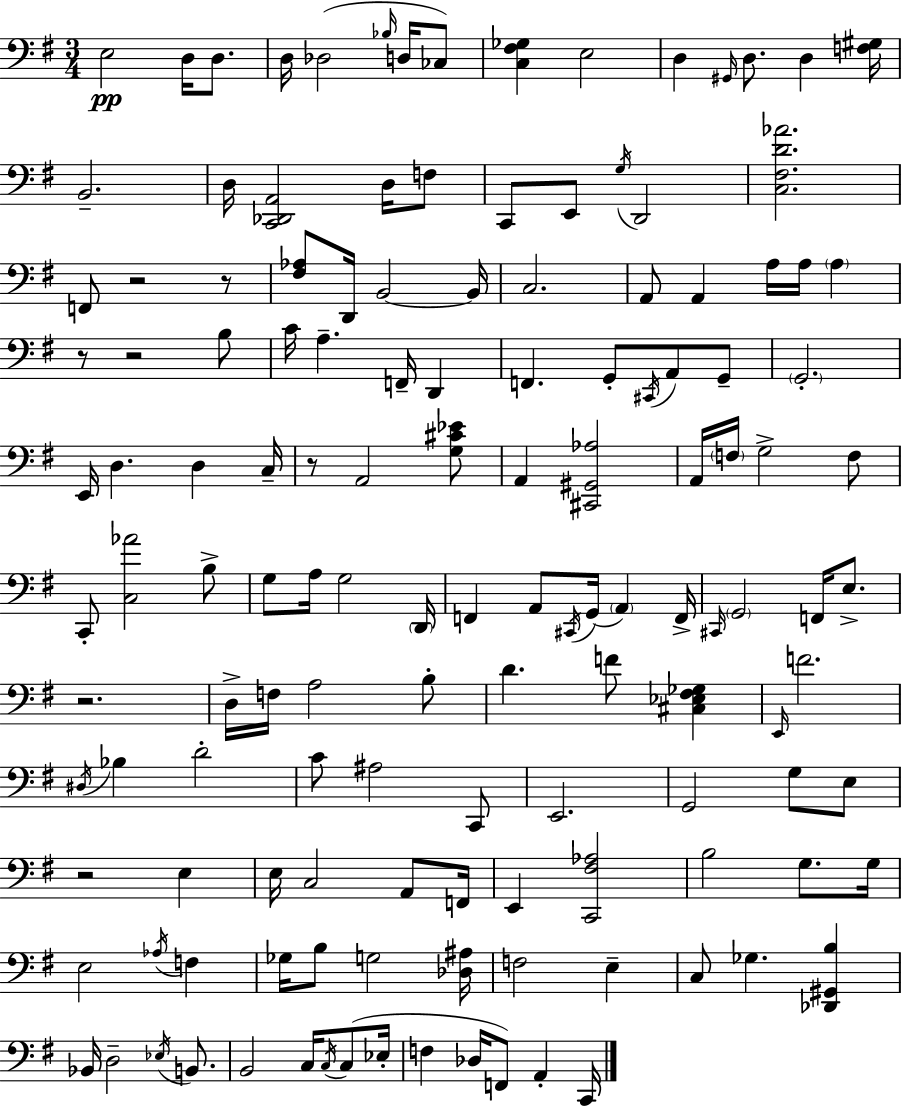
{
  \clef bass
  \numericTimeSignature
  \time 3/4
  \key e \minor
  e2\pp d16 d8. | d16 des2( \grace { bes16 } d16 ces8) | <c fis ges>4 e2 | d4 \grace { gis,16 } d8. d4 <f gis>16 | \break b,2.-- | d16 <c, des, a,>2 d16 f8 | c,8 e,8 \acciaccatura { g16 } d,2 | <c fis d' aes'>2. | \break f,8 r2 r8 | <fis aes>8 d,16 b,2~ b,16 | c2. | a,8 a,4 a16 a16 \parenthesize a4 | \break r8 r2 b8 | c'16 a4.-- f,16-- d,4 | f,4. g,8-. \acciaccatura { cis,16 } a,8 g,8-- | \parenthesize g,2.-. | \break e,16 d4. d4 c16-- | r8 a,2 <g cis' ees'>8 | a,4 <cis, gis, aes>2 | a,16 \parenthesize f16 g2-> f8 | \break c,8-. <c aes'>2 b8-> | g8 a16 g2 \parenthesize d,16 | f,4 a,8 \acciaccatura { cis,16 }( g,16 \parenthesize a,4) f,16-> | \grace { cis,16 } \parenthesize g,2 f,16 e8.-> | \break r2. | d16-> f16 a2 b8-. | d'4. f'8 <cis ees fis ges>4 | \grace { e,16 } f'2. | \break \acciaccatura { dis16 } bes4 d'2-. | c'8 ais2 c,8 | e,2. | g,2 g8 e8 | \break r2 e4 | e16 c2 a,8 f,16 | e,4 <c, fis aes>2 | b2 g8. g16 | \break e2 \acciaccatura { aes16 } f4 | ges16 b8 g2 <des ais>16 | f2 e4-- | c8 ges4. <des, gis, b>4 | \break bes,16 d2-- \acciaccatura { ees16 } b,8. | b,2 c16 \acciaccatura { c16 } c8( ees16-. | f4 des16 f,8) a,4-. c,16 | \bar "|."
}